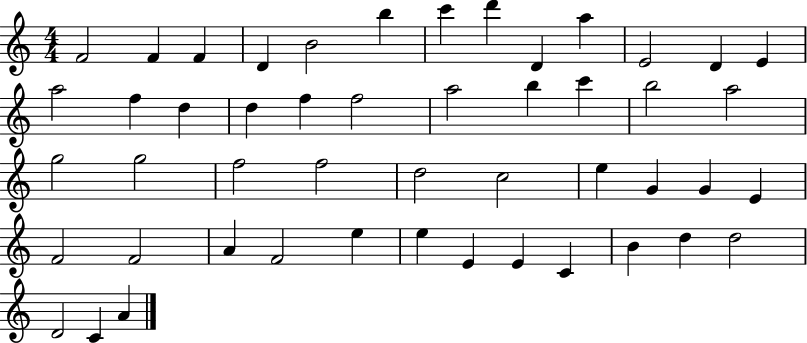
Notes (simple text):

F4/h F4/q F4/q D4/q B4/h B5/q C6/q D6/q D4/q A5/q E4/h D4/q E4/q A5/h F5/q D5/q D5/q F5/q F5/h A5/h B5/q C6/q B5/h A5/h G5/h G5/h F5/h F5/h D5/h C5/h E5/q G4/q G4/q E4/q F4/h F4/h A4/q F4/h E5/q E5/q E4/q E4/q C4/q B4/q D5/q D5/h D4/h C4/q A4/q